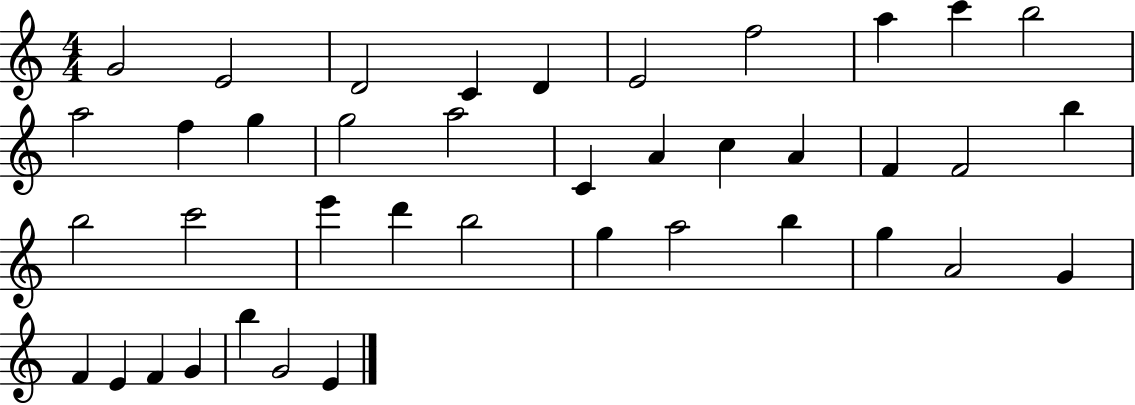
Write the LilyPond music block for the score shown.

{
  \clef treble
  \numericTimeSignature
  \time 4/4
  \key c \major
  g'2 e'2 | d'2 c'4 d'4 | e'2 f''2 | a''4 c'''4 b''2 | \break a''2 f''4 g''4 | g''2 a''2 | c'4 a'4 c''4 a'4 | f'4 f'2 b''4 | \break b''2 c'''2 | e'''4 d'''4 b''2 | g''4 a''2 b''4 | g''4 a'2 g'4 | \break f'4 e'4 f'4 g'4 | b''4 g'2 e'4 | \bar "|."
}